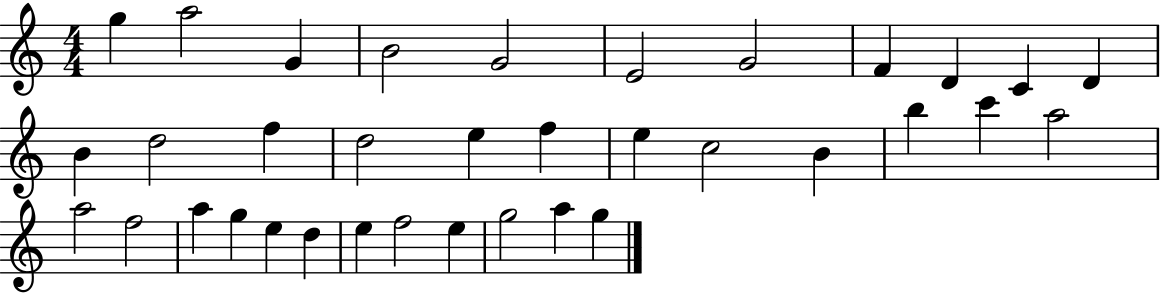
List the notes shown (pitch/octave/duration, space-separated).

G5/q A5/h G4/q B4/h G4/h E4/h G4/h F4/q D4/q C4/q D4/q B4/q D5/h F5/q D5/h E5/q F5/q E5/q C5/h B4/q B5/q C6/q A5/h A5/h F5/h A5/q G5/q E5/q D5/q E5/q F5/h E5/q G5/h A5/q G5/q